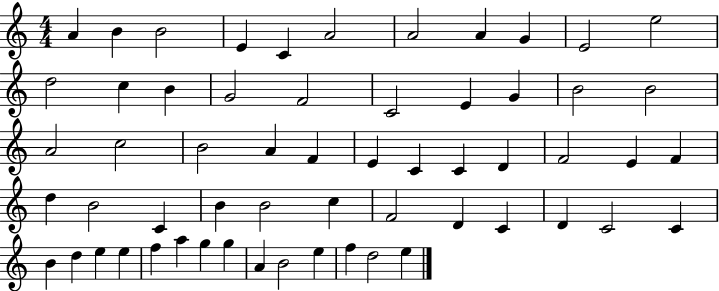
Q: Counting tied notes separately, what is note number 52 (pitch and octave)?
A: G5